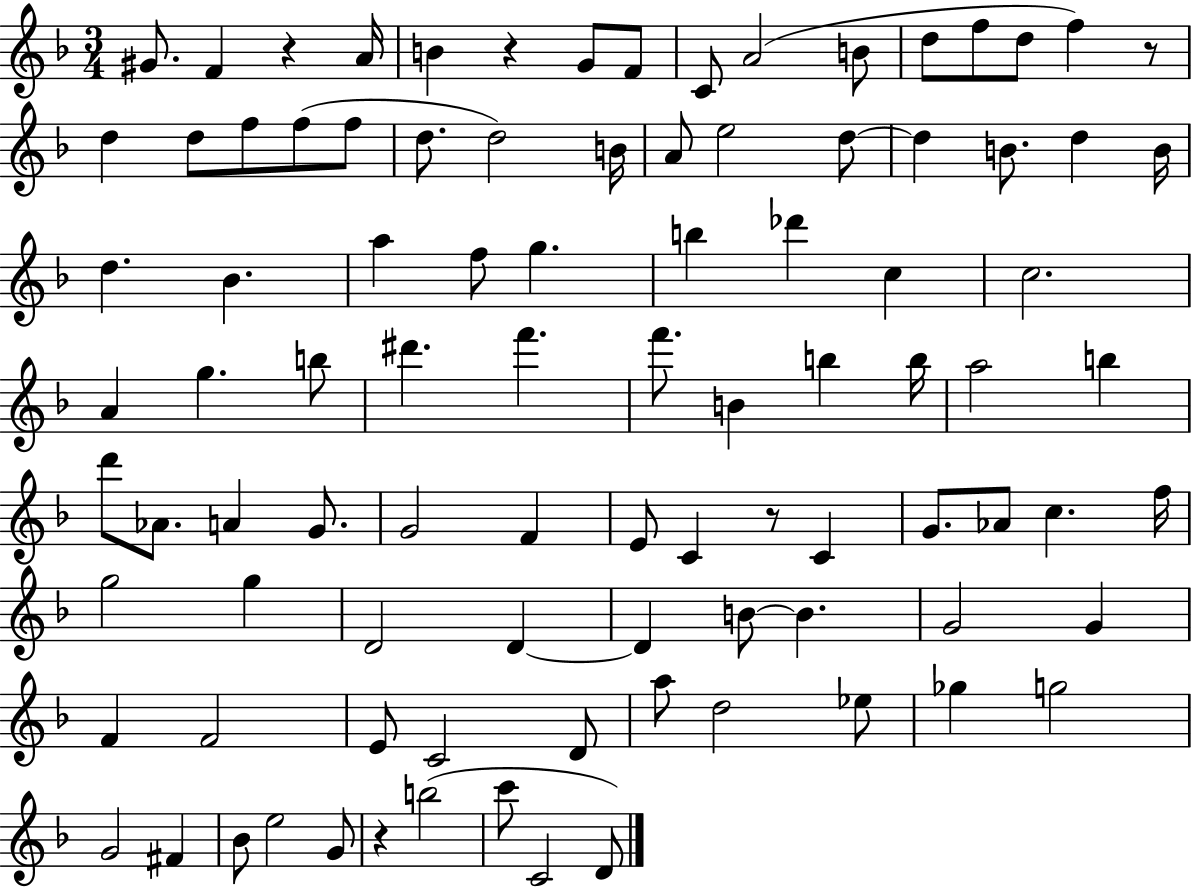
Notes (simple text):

G#4/e. F4/q R/q A4/s B4/q R/q G4/e F4/e C4/e A4/h B4/e D5/e F5/e D5/e F5/q R/e D5/q D5/e F5/e F5/e F5/e D5/e. D5/h B4/s A4/e E5/h D5/e D5/q B4/e. D5/q B4/s D5/q. Bb4/q. A5/q F5/e G5/q. B5/q Db6/q C5/q C5/h. A4/q G5/q. B5/e D#6/q. F6/q. F6/e. B4/q B5/q B5/s A5/h B5/q D6/e Ab4/e. A4/q G4/e. G4/h F4/q E4/e C4/q R/e C4/q G4/e. Ab4/e C5/q. F5/s G5/h G5/q D4/h D4/q D4/q B4/e B4/q. G4/h G4/q F4/q F4/h E4/e C4/h D4/e A5/e D5/h Eb5/e Gb5/q G5/h G4/h F#4/q Bb4/e E5/h G4/e R/q B5/h C6/e C4/h D4/e